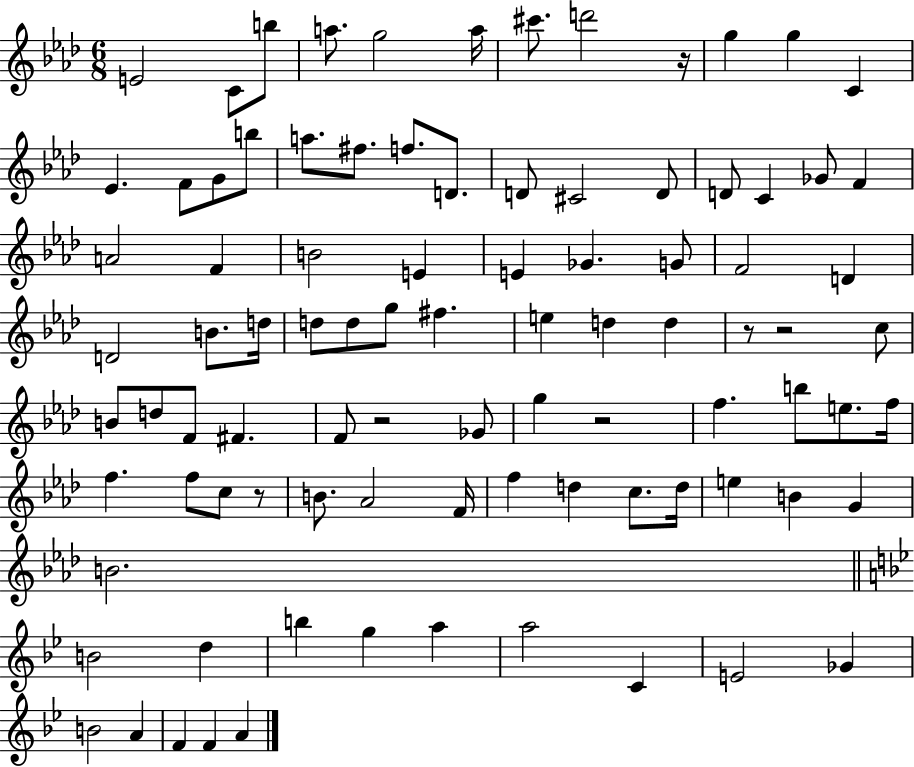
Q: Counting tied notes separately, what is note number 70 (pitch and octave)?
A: G4